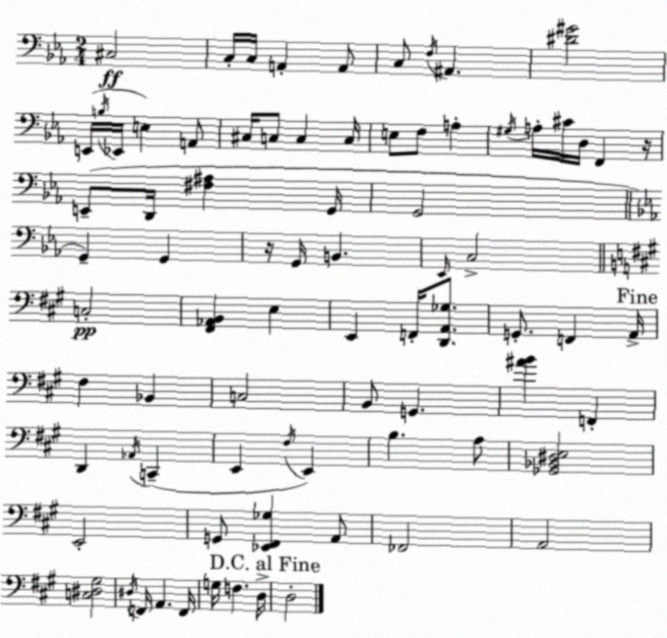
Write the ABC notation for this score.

X:1
T:
M:2/4
L:1/8
K:Cm clef=bass
!ff!^C,4 | .C,/2 C,/2 .=A,,2 =A,, | C, {/F,/2} ^A,,3 | [^D^G]4 |
(=E,,/2 {/=B,/2} _E,,/2 =E,2) =A,, | ^C,/2 =C, =C,2 =C,/2 | =E, F, .=A,2 | {/^G,/2} .=A,/2 ^C/2 D,/2 F,,2 z/2 |
(!tenuto!=E,, D,,/2 [^F,^A,]2 G,,/2 | G,,4 ||
K:Cm clef=bass
!tenuto!G,,2) G,,2 | z/2 G,,/2 =B,,3 | {E,,/2} !accent!C,4 ||
K:A clef=bass
!pp!.=C,4 | [F,,_A,,B,,]2 E,2 | E,,2 .=F,,/2 [D,,A,,_G,]3/2 | .=G,,3/2 =F,,2 !accent!A,,/2 "^Fine"|
F,2 _B,,2 | =C,4 | B,, =G,,3 | [^AB]2 .=F,,2 |
D,,2 {/_A,,/2} (!tenuto!=C,,2 | E,,2 {/F,/2} E,,2) | B,3 A, | [_G,,_B,,^D,E,]4 |
.E,,4 | =G,, [_E,,F,,_G,]2 A,, | _F,,4 | A,,4 |
[=C,^D,G,]4 | {/^D,/2} =F,,/2 A,,3 =F,,/2 | =G,/2 =F,3 !accent!D,/2 | .D,4 "^D.C. al Fine"|]